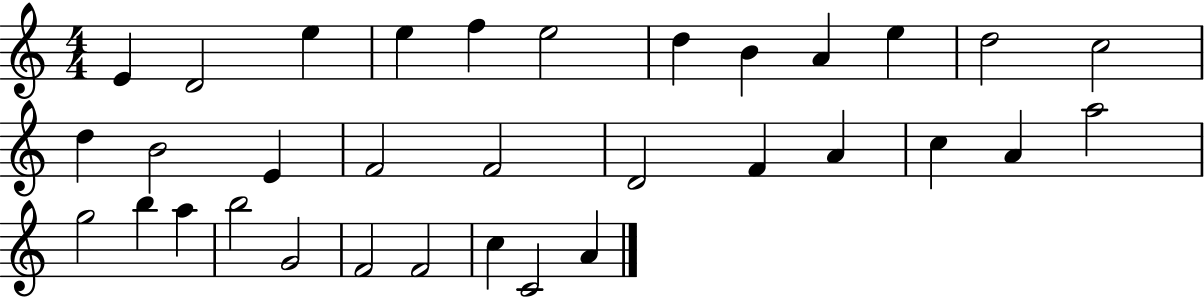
X:1
T:
M:4/4
L:1/8
K:C
E2 D4 e2 | e2 f2 e4 | d2 B2 A2 e2 | d4 c4 |
d2 B4 E2 | F4 F4 | D4 F2 A2 | c2 A2 a4 |
g4 b2 a2 | b4 G4 | F4 F4 | c2 C4 A2 |]